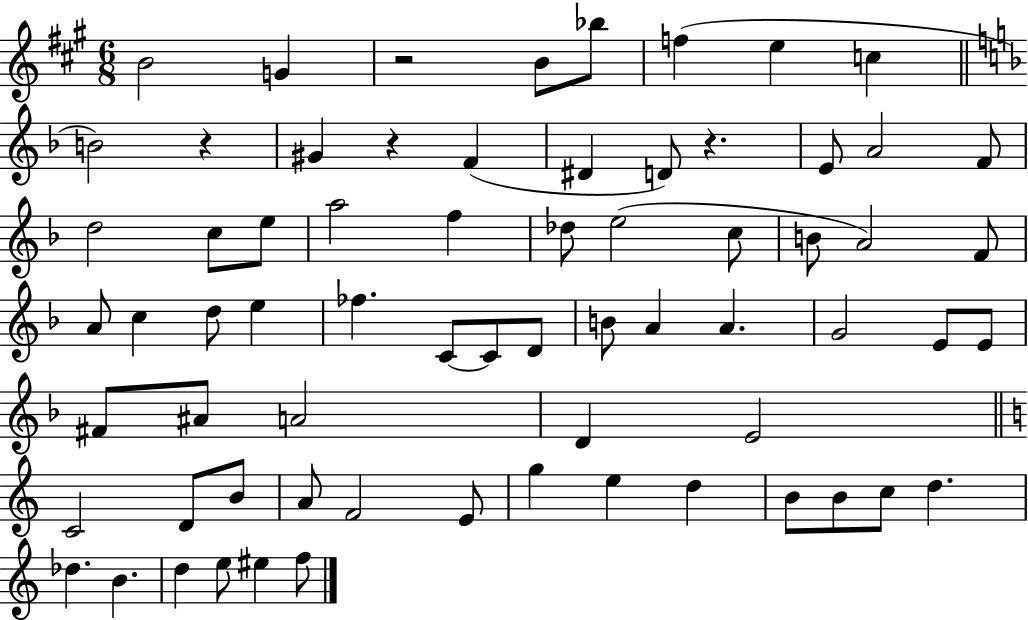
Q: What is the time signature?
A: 6/8